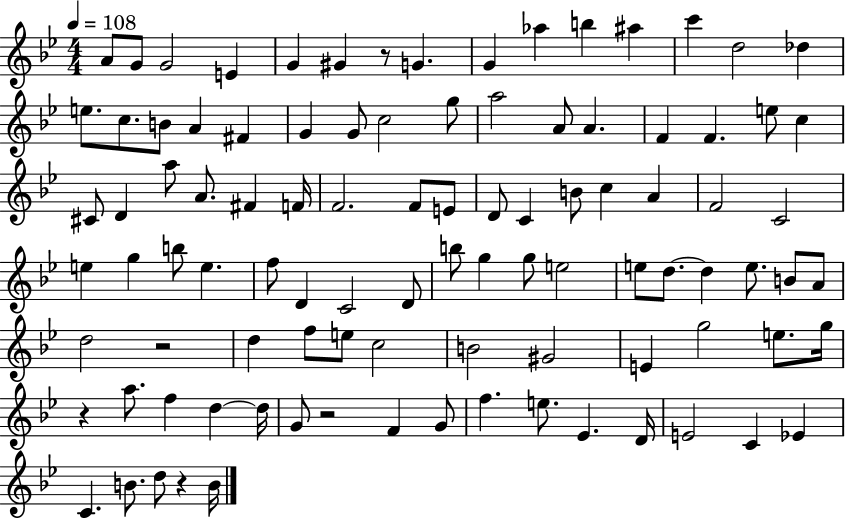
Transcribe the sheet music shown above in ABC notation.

X:1
T:
M:4/4
L:1/8
Q:1/4=108
K:Bb
A G G4 =E2 | G2 ^G2 z =G3 | G2 _a2 =b2 ^a2 | c'2 d4 _d2 |
=e3/2 c3/2 =B A2 ^F2 | G2 G c4 g | a4 A A3 | F2 F3 =e c2 |
^C D2 a A3/2 ^F2 =F/2 | F6 F =E | D C2 =B c2 A2 | F4 C4 |
=e2 g2 =b =e3 | f D2 C4 D | =b g2 g =e4 | =e d3/2- d2 =e3/2 =B A |
d4 z4 | d2 f =e c4 | =B4 ^G4 | =E2 g4 =e3/2 g/2 |
z2 a3/2 f2 d2- d/2 | G z4 F2 G | f3 =e3/2 _E3 D/2 | =E4 C2 _E2 |
C3 =B3/2 d z2 =B/2 |]